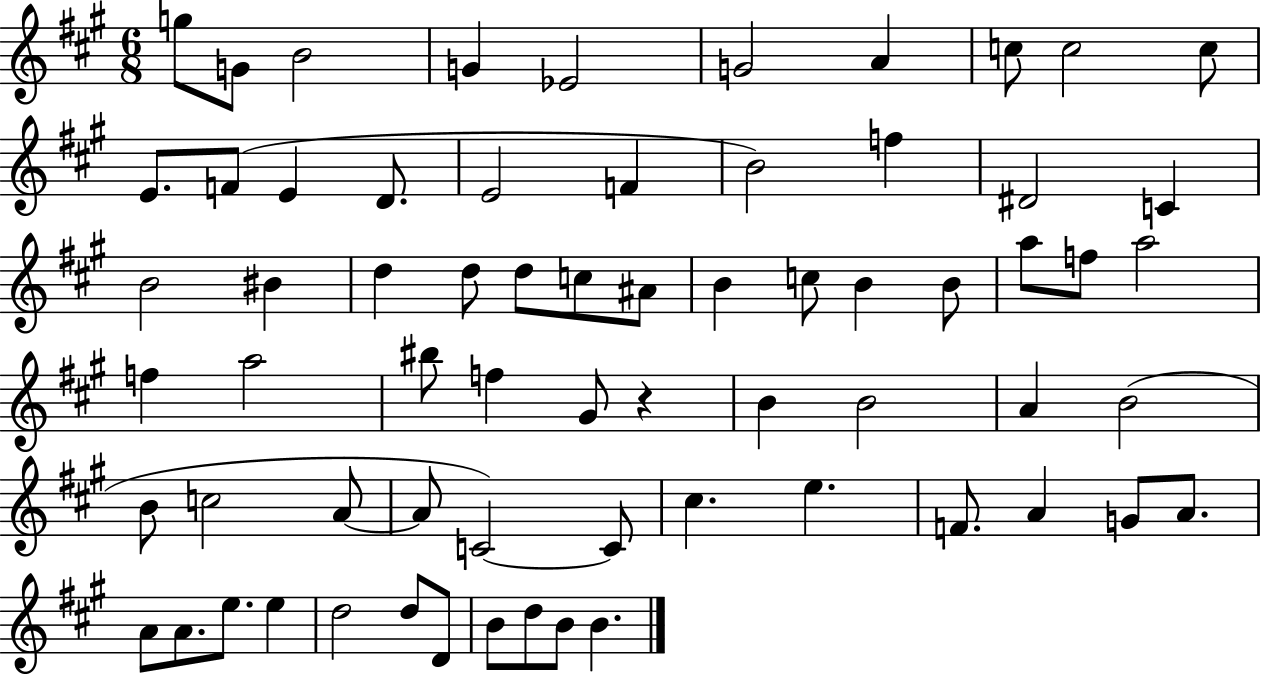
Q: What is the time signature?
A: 6/8